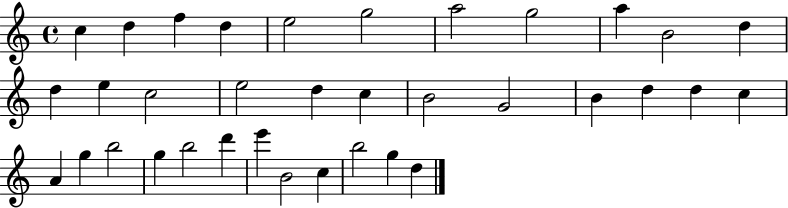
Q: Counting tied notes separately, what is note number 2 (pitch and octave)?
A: D5